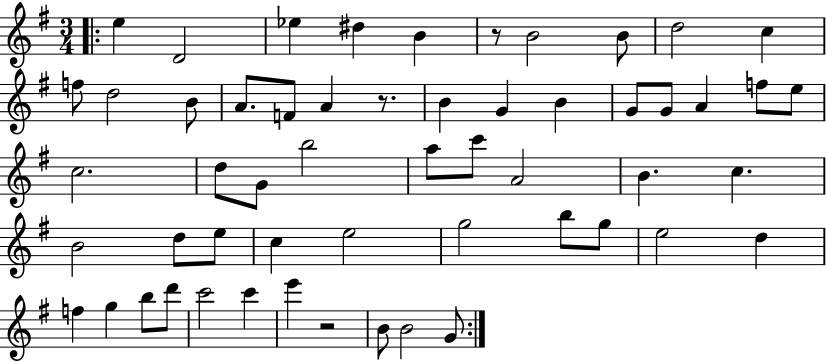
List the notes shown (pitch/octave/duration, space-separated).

E5/q D4/h Eb5/q D#5/q B4/q R/e B4/h B4/e D5/h C5/q F5/e D5/h B4/e A4/e. F4/e A4/q R/e. B4/q G4/q B4/q G4/e G4/e A4/q F5/e E5/e C5/h. D5/e G4/e B5/h A5/e C6/e A4/h B4/q. C5/q. B4/h D5/e E5/e C5/q E5/h G5/h B5/e G5/e E5/h D5/q F5/q G5/q B5/e D6/e C6/h C6/q E6/q R/h B4/e B4/h G4/e